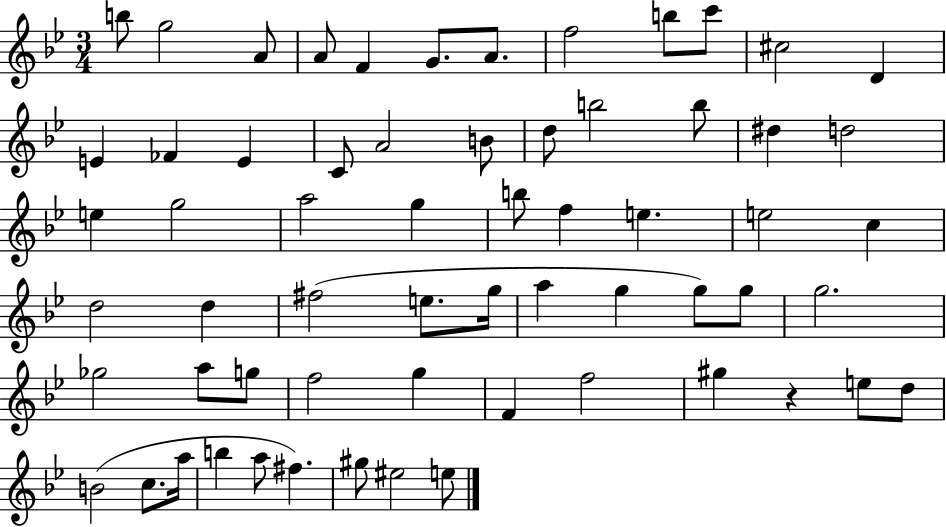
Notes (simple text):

B5/e G5/h A4/e A4/e F4/q G4/e. A4/e. F5/h B5/e C6/e C#5/h D4/q E4/q Fb4/q E4/q C4/e A4/h B4/e D5/e B5/h B5/e D#5/q D5/h E5/q G5/h A5/h G5/q B5/e F5/q E5/q. E5/h C5/q D5/h D5/q F#5/h E5/e. G5/s A5/q G5/q G5/e G5/e G5/h. Gb5/h A5/e G5/e F5/h G5/q F4/q F5/h G#5/q R/q E5/e D5/e B4/h C5/e. A5/s B5/q A5/e F#5/q. G#5/e E#5/h E5/e